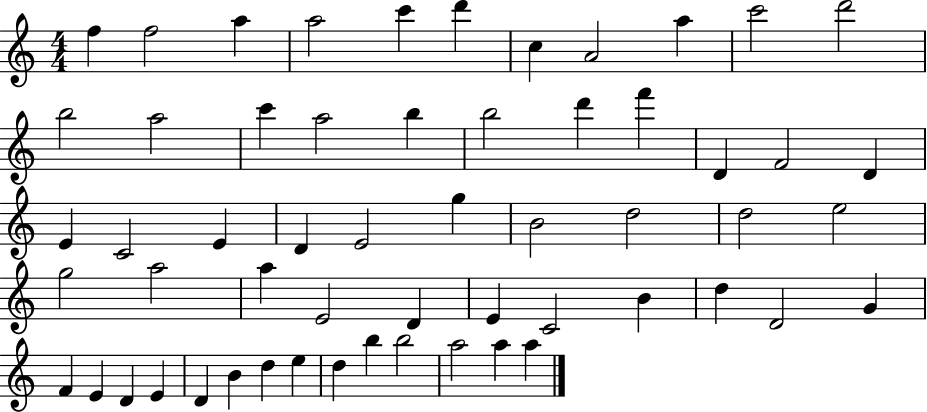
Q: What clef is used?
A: treble